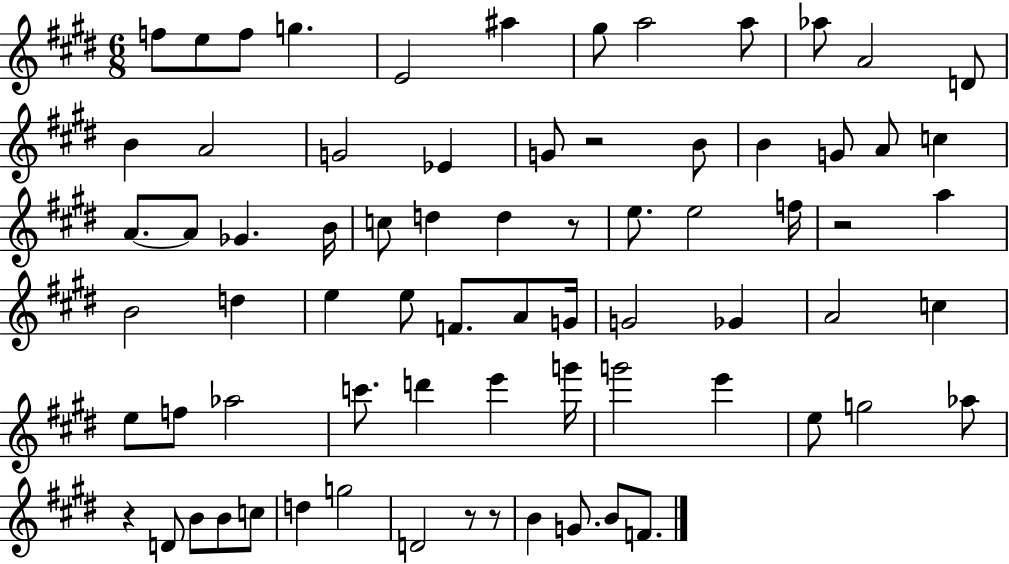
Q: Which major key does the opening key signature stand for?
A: E major